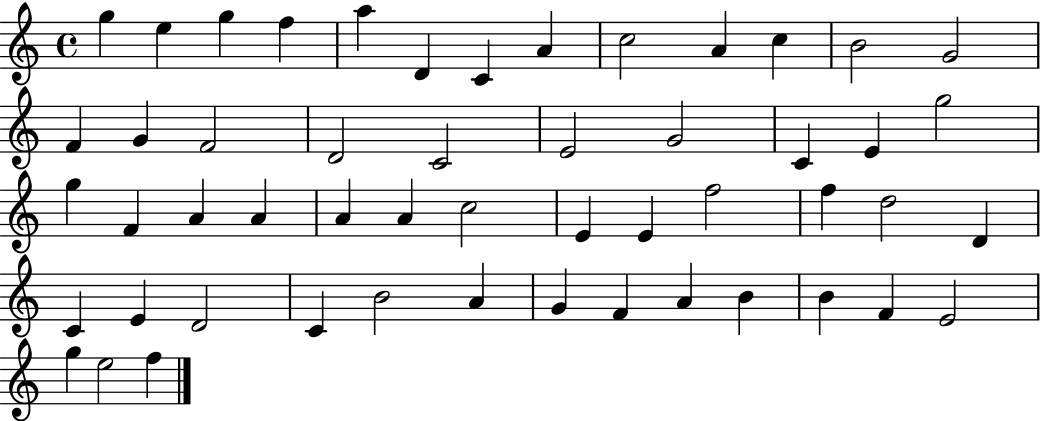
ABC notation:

X:1
T:
M:C
L:1/8
K:C
g2 e2 g2 f2 | a2 D2 C2 A2 | c4 A2 c2 | B4 G4 |
F2 G2 F4 | D4 C4 | E4 G4 | C2 E2 g4 |
g2 F2 A2 A2 | A2 A2 c4 | E2 E2 f4 | f2 d4 D2 |
C2 E2 D4 | C2 B4 A2 | G2 F2 A2 B2 | B2 F2 E4 |
g2 e4 f2 |]